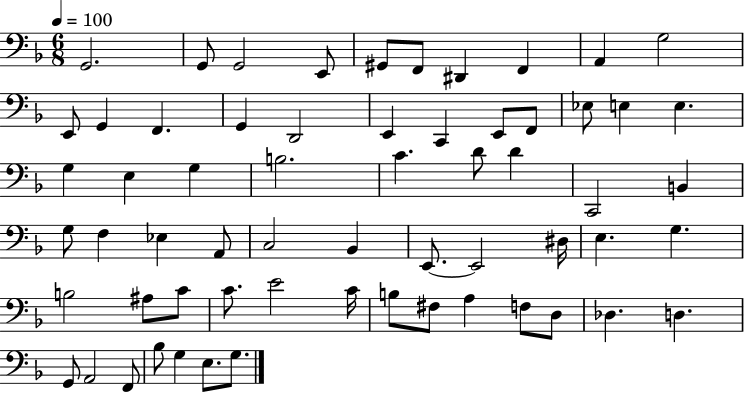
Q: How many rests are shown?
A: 0